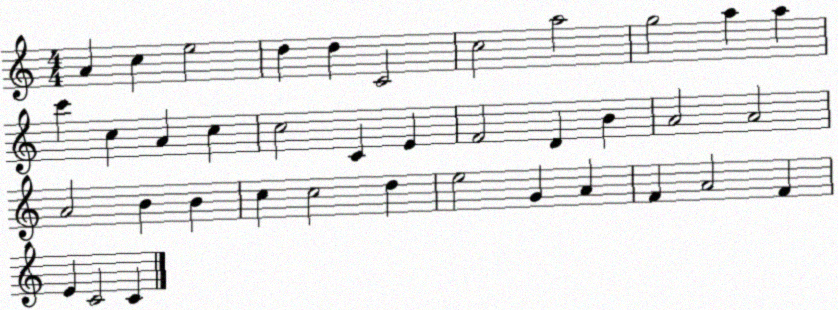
X:1
T:
M:4/4
L:1/8
K:C
A2 c2 e4 | d2 d2 C4 | c4 a4 | g4 a2 a2 |
c'2 c2 A2 c2 | c4 C2 E2 | F4 D2 B2 | A4 A4 |
A4 B2 B2 | c2 c4 d2 | e4 G2 A2 | F2 A4 F2 |
E2 C4 C2 |]